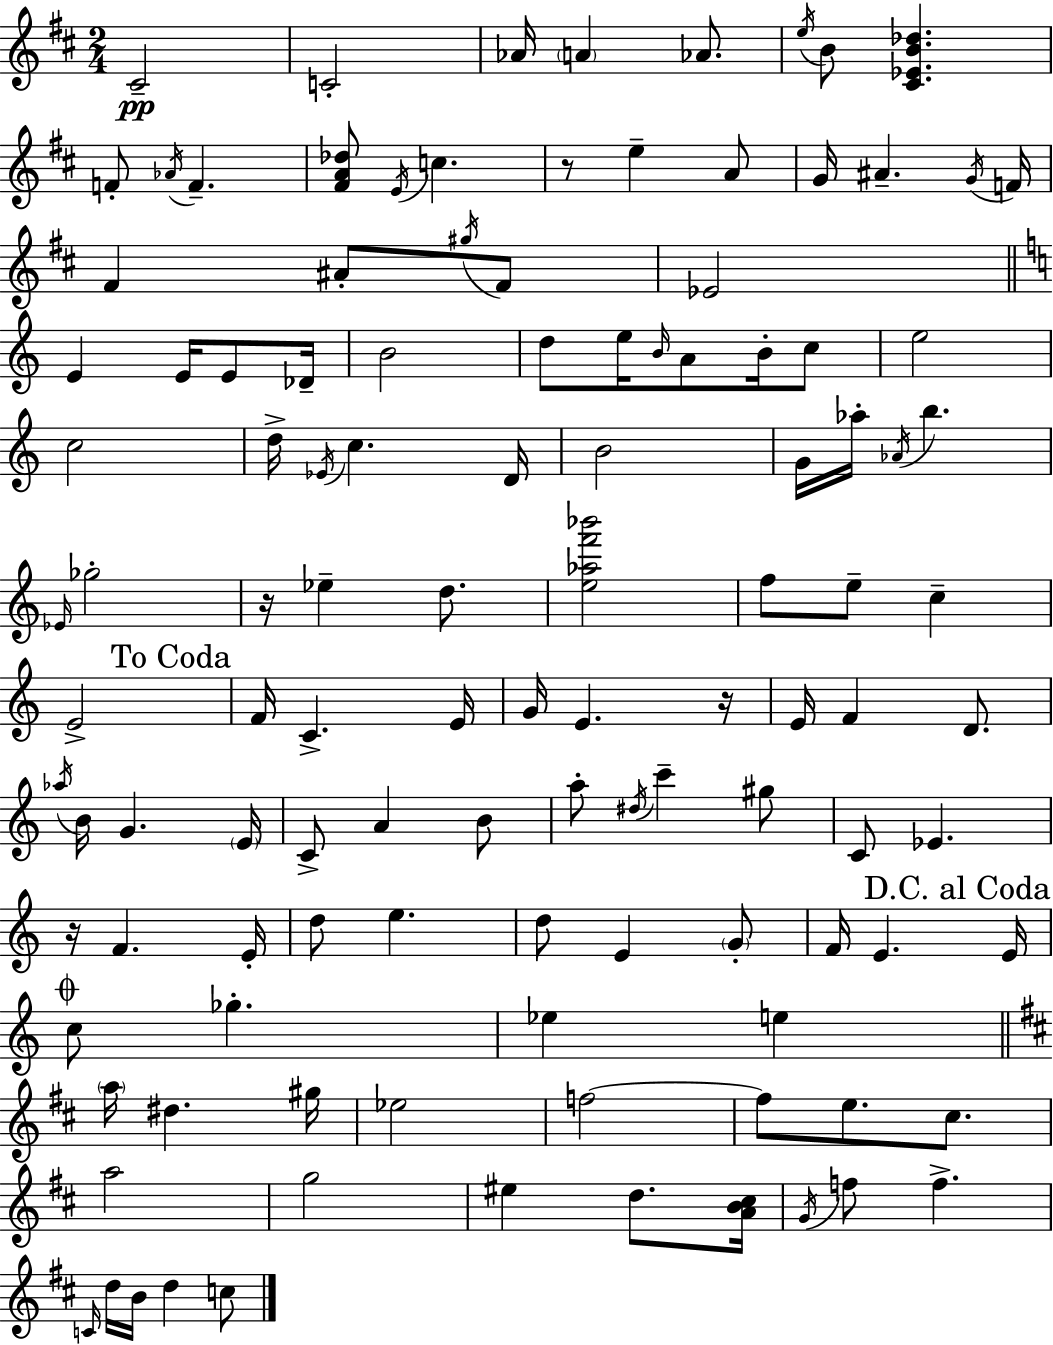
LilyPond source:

{
  \clef treble
  \numericTimeSignature
  \time 2/4
  \key d \major
  cis'2--\pp | c'2-. | aes'16 \parenthesize a'4 aes'8. | \acciaccatura { e''16 } b'8 <cis' ees' b' des''>4. | \break f'8-. \acciaccatura { aes'16 } f'4.-- | <fis' a' des''>8 \acciaccatura { e'16 } c''4. | r8 e''4-- a'8 | g'16 ais'4.-- \acciaccatura { g'16 } f'16 | \break fis'4 ais'8-. \acciaccatura { gis''16 } fis'8 | ees'2 | \bar "||" \break \key a \minor e'4 e'16 e'8 des'16-- | b'2 | d''8 e''16 \grace { b'16 } a'8 b'16-. c''8 | e''2 | \break c''2 | d''16-> \acciaccatura { ees'16 } c''4. d'16 | b'2 | g'16 aes''16-. \acciaccatura { aes'16 } b''4. | \break \grace { ees'16 } ges''2-. | r16 ees''4-- d''8. | <e'' aes'' f''' bes'''>2 | f''8 e''8-- c''4-- | \break e'2-> | \once \override Score.RehearsalMark.break-visibility = #begin-of-line-invisible \once \override Score.RehearsalMark.self-alignment-X = #RIGHT \mark "To Coda" f'16 c'4.-> e'16 | g'16 e'4. r16 | e'16 f'4 d'8. | \break \acciaccatura { aes''16 } b'16 g'4. \parenthesize e'16 | c'8-> a'4 b'8 | a''8-. \acciaccatura { dis''16 } c'''4-- gis''8 | c'8 ees'4. | \break r16 f'4. e'16-. | d''8 e''4. | d''8 e'4 \parenthesize g'8-. | f'16 e'4. e'16 | \break \once \override Score.RehearsalMark.break-visibility = #begin-of-line-invisible \once \override Score.RehearsalMark.self-alignment-X = #RIGHT \mark "D.C. al Coda" <>^\markup { \musicglyph "scripts.coda" } c''8 ges''4.-. | ees''4 e''4 | \bar "||" \break \key b \minor \parenthesize a''16 dis''4. gis''16 | ees''2 | f''2~ | f''8 e''8. cis''8. | \break a''2 | g''2 | eis''4 d''8. <a' b' cis''>16 | \acciaccatura { g'16 } f''8 f''4.-> | \break \grace { c'16 } d''16 b'16 d''4 c''8 | \bar "|."
}